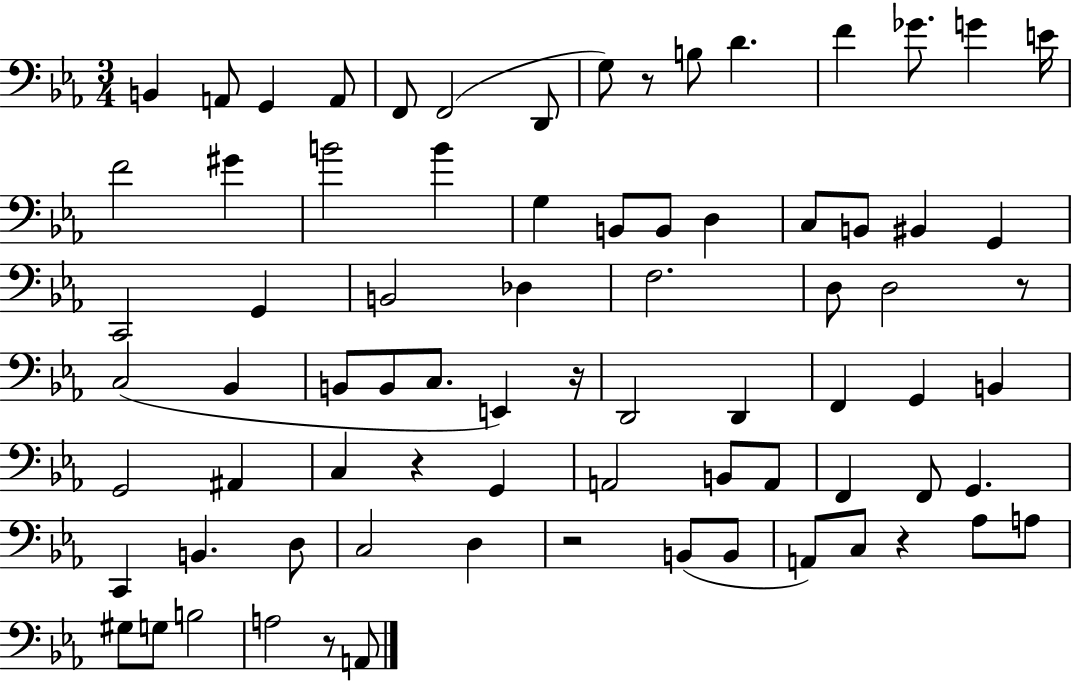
{
  \clef bass
  \numericTimeSignature
  \time 3/4
  \key ees \major
  b,4 a,8 g,4 a,8 | f,8 f,2( d,8 | g8) r8 b8 d'4. | f'4 ges'8. g'4 e'16 | \break f'2 gis'4 | b'2 b'4 | g4 b,8 b,8 d4 | c8 b,8 bis,4 g,4 | \break c,2 g,4 | b,2 des4 | f2. | d8 d2 r8 | \break c2( bes,4 | b,8 b,8 c8. e,4) r16 | d,2 d,4 | f,4 g,4 b,4 | \break g,2 ais,4 | c4 r4 g,4 | a,2 b,8 a,8 | f,4 f,8 g,4. | \break c,4 b,4. d8 | c2 d4 | r2 b,8( b,8 | a,8) c8 r4 aes8 a8 | \break gis8 g8 b2 | a2 r8 a,8 | \bar "|."
}